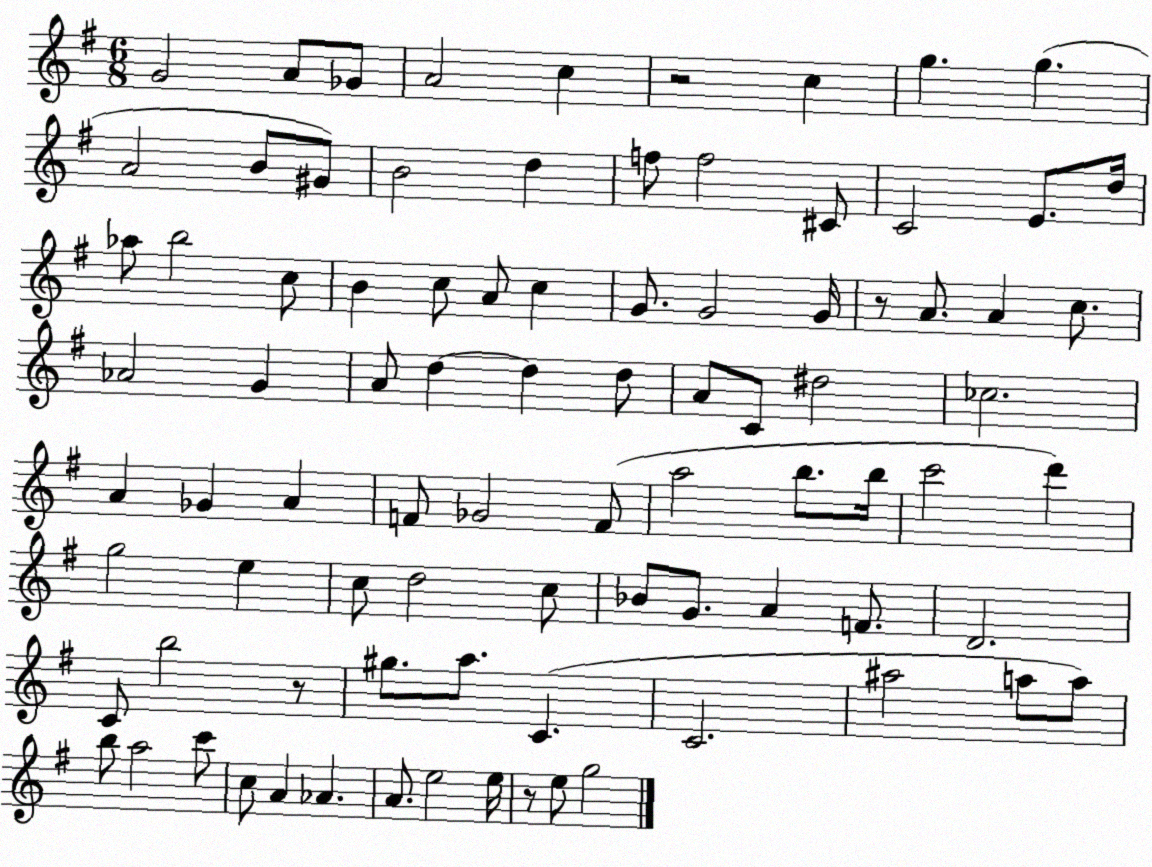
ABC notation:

X:1
T:
M:6/8
L:1/8
K:G
G4 A _G | A4 c2 | z4 c2 | g3 (g3 |
A4 B ^G) | B4 d2 | =f =f4 ^C | C4 E3/2 d/2 |
_a b4 c | B2 c A c2 | G3/2 G4 G/2 | z A3/2 A2 c3/2 |
_A4 G2 | A d2- d2 d | A C ^d4 | _c6 |
A2 _G2 A2 | =F _G4 (=F | a4 b3/2 b/2 | c'4 d'2) |
g4 e2 | c d4 c | _B G3/2 A2 =F3/2 | D6 |
C b4 z | ^g3/2 a3/2 (C3 | C6 | ^a4 =a =a) |
b a4 c' | c A2 _A3 | A3/2 e4 e/2 | z e g4 |]